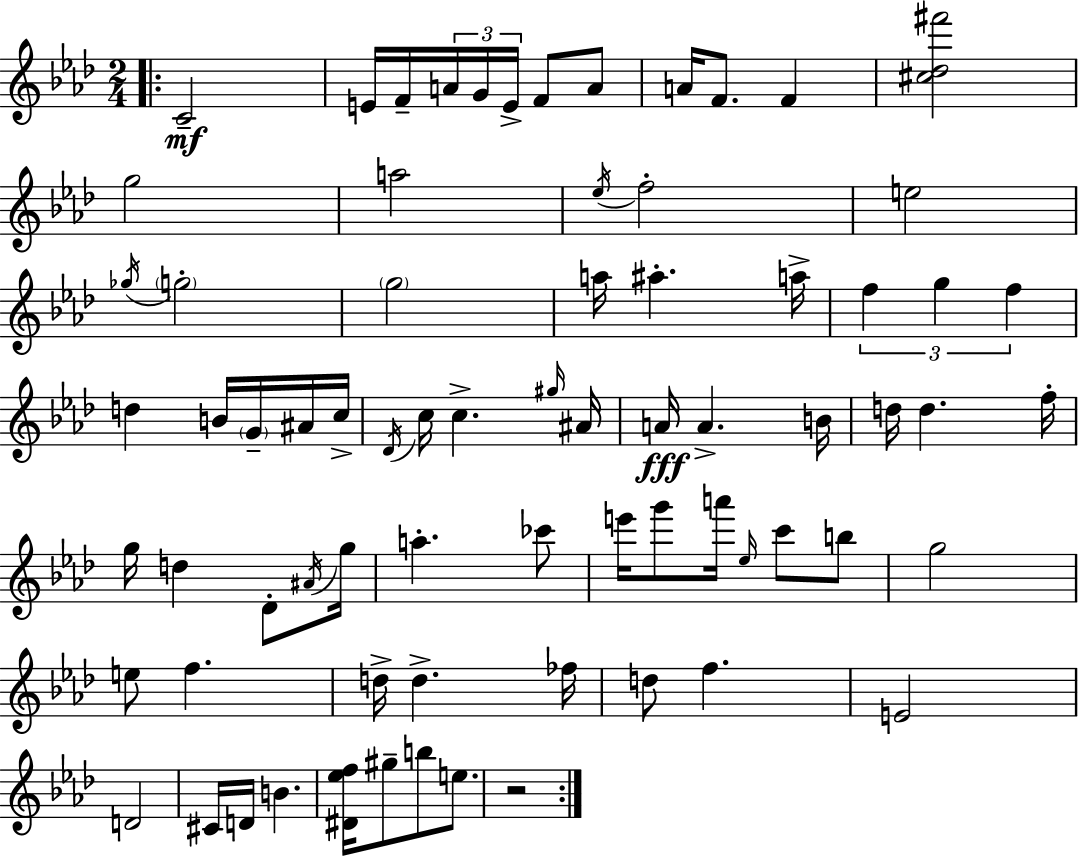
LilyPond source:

{
  \clef treble
  \numericTimeSignature
  \time 2/4
  \key f \minor
  \repeat volta 2 { \bar ".|:" c'2--\mf | e'16 f'16-- \tuplet 3/2 { a'16 g'16 e'16-> } f'8 a'8 | a'16 f'8. f'4 | <cis'' des'' fis'''>2 | \break g''2 | a''2 | \acciaccatura { ees''16 } f''2-. | e''2 | \break \acciaccatura { ges''16 } \parenthesize g''2-. | \parenthesize g''2 | a''16 ais''4.-. a''16-> | \tuplet 3/2 { f''4 g''4 f''4 } | \break d''4 b'16 \parenthesize g'16-- ais'16 c''16-> | \acciaccatura { des'16 } c''16 c''4.-> \grace { gis''16 } ais'16 | a'16\fff a'4.-> b'16 | d''16 d''4. f''16-. | \break g''16 d''4 des'8-. \acciaccatura { ais'16 } g''16 | a''4.-. ces'''8 | e'''16 g'''8 a'''16 \grace { ees''16 } c'''8 b''8 | g''2 | \break e''8 f''4. | d''16-> d''4.-> fes''16 | d''8 f''4. | e'2 | \break d'2 | cis'16 d'16 b'4. | <dis' ees'' f''>16 gis''8-- b''8 e''8. | r2 | \break }
}